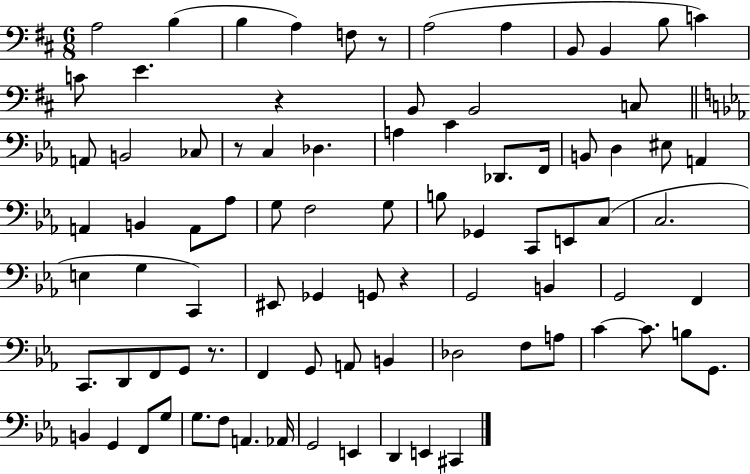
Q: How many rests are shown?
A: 5